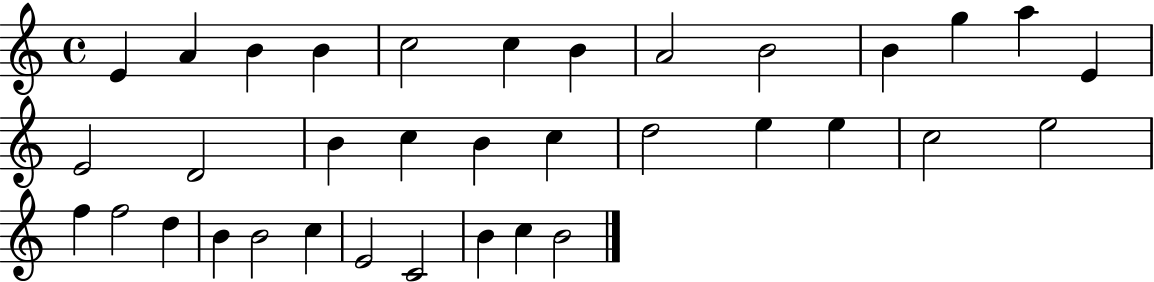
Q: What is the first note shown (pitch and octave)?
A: E4